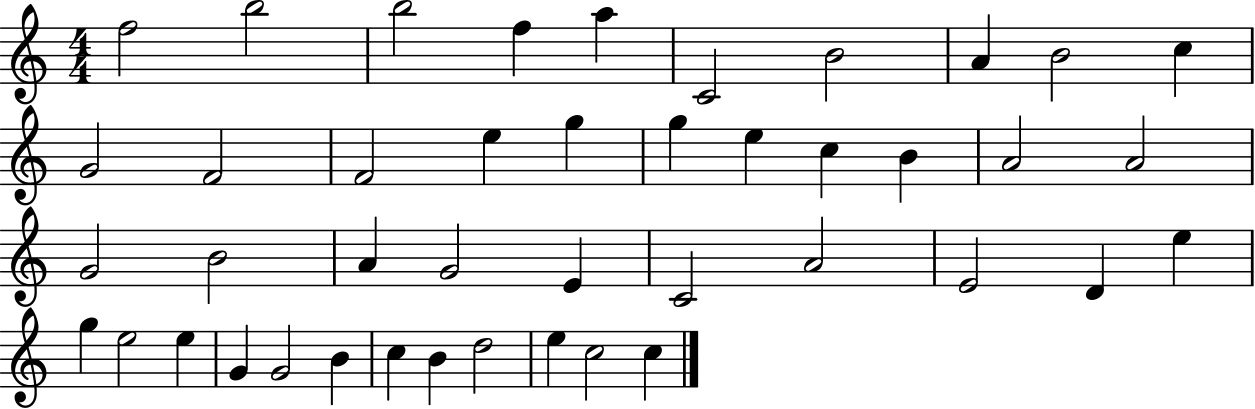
F5/h B5/h B5/h F5/q A5/q C4/h B4/h A4/q B4/h C5/q G4/h F4/h F4/h E5/q G5/q G5/q E5/q C5/q B4/q A4/h A4/h G4/h B4/h A4/q G4/h E4/q C4/h A4/h E4/h D4/q E5/q G5/q E5/h E5/q G4/q G4/h B4/q C5/q B4/q D5/h E5/q C5/h C5/q